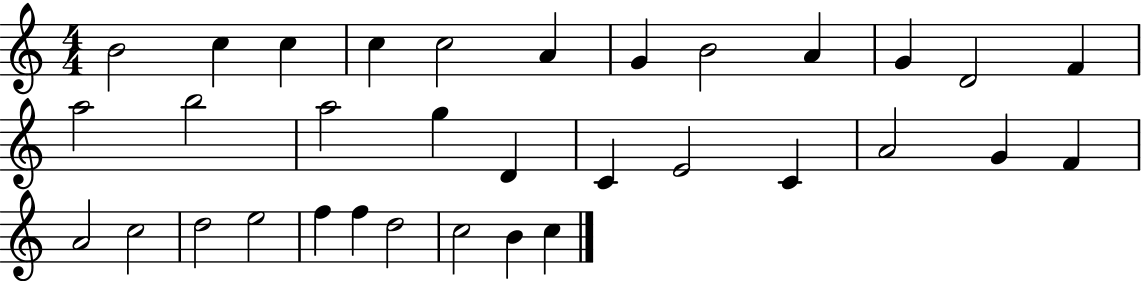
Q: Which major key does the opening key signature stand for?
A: C major